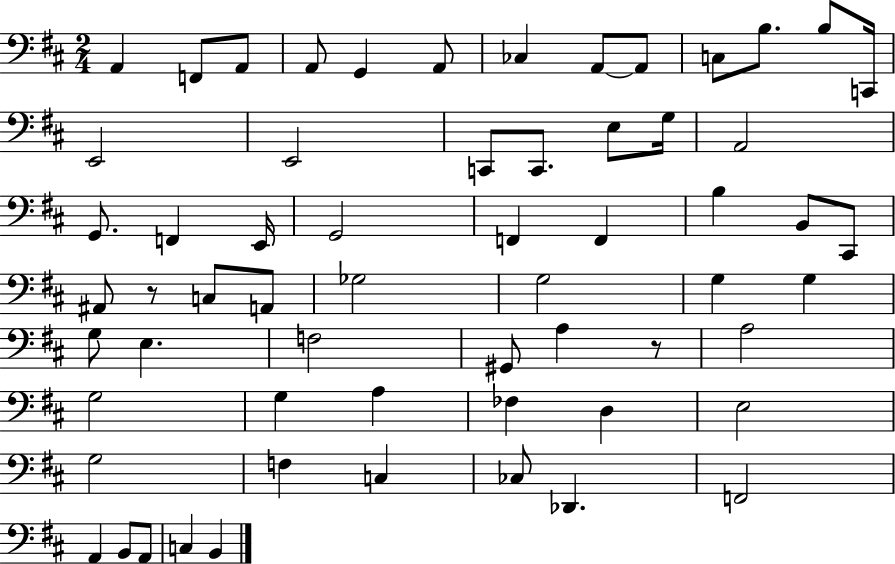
A2/q F2/e A2/e A2/e G2/q A2/e Cb3/q A2/e A2/e C3/e B3/e. B3/e C2/s E2/h E2/h C2/e C2/e. E3/e G3/s A2/h G2/e. F2/q E2/s G2/h F2/q F2/q B3/q B2/e C#2/e A#2/e R/e C3/e A2/e Gb3/h G3/h G3/q G3/q G3/e E3/q. F3/h G#2/e A3/q R/e A3/h G3/h G3/q A3/q Fb3/q D3/q E3/h G3/h F3/q C3/q Cb3/e Db2/q. F2/h A2/q B2/e A2/e C3/q B2/q